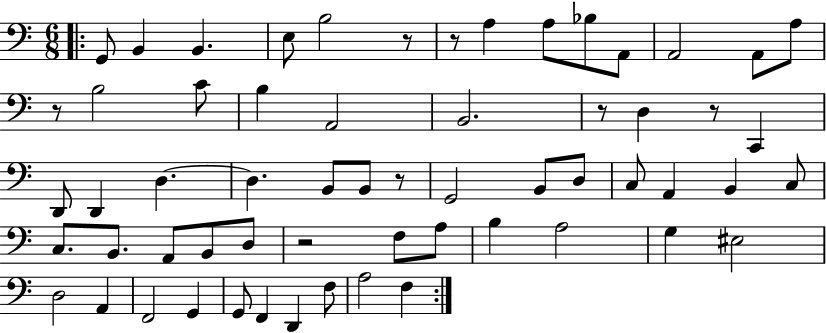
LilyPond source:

{
  \clef bass
  \numericTimeSignature
  \time 6/8
  \key c \major
  \repeat volta 2 { \bar ".|:" g,8 b,4 b,4. | e8 b2 r8 | r8 a4 a8 bes8 a,8 | a,2 a,8 a8 | \break r8 b2 c'8 | b4 a,2 | b,2. | r8 d4 r8 c,4 | \break d,8 d,4 d4.~ | d4. b,8 b,8 r8 | g,2 b,8 d8 | c8 a,4 b,4 c8 | \break c8. b,8. a,8 b,8 d8 | r2 f8 a8 | b4 a2 | g4 eis2 | \break d2 a,4 | f,2 g,4 | g,8 f,4 d,4 f8 | a2 f4 | \break }
}